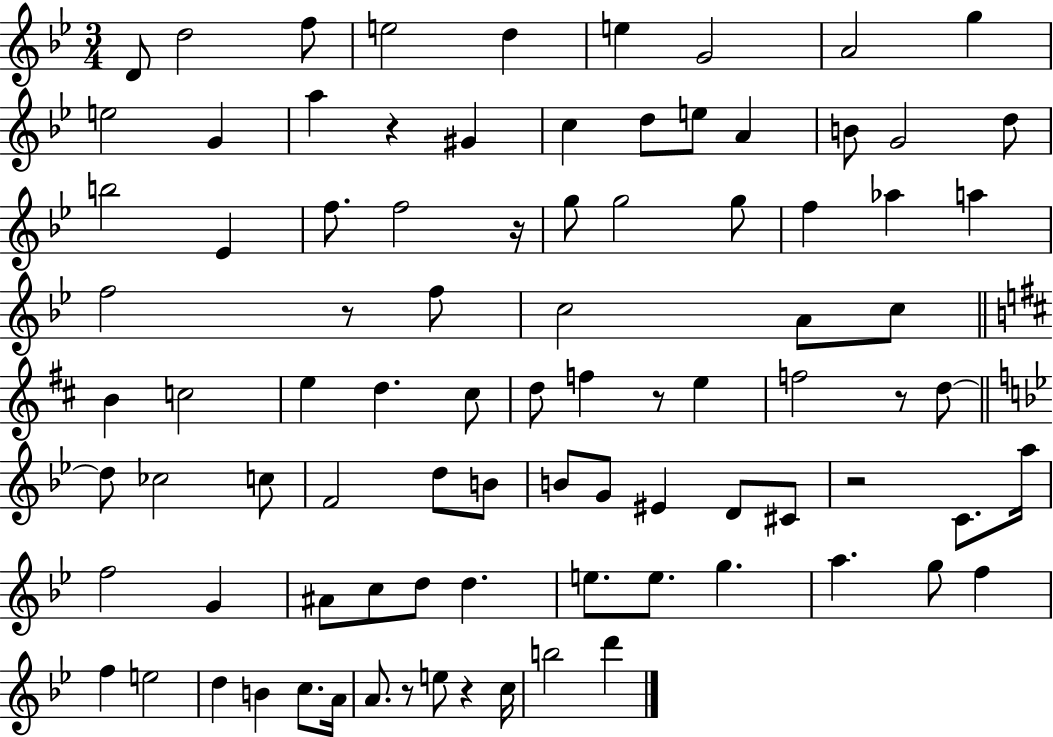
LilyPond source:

{
  \clef treble
  \numericTimeSignature
  \time 3/4
  \key bes \major
  d'8 d''2 f''8 | e''2 d''4 | e''4 g'2 | a'2 g''4 | \break e''2 g'4 | a''4 r4 gis'4 | c''4 d''8 e''8 a'4 | b'8 g'2 d''8 | \break b''2 ees'4 | f''8. f''2 r16 | g''8 g''2 g''8 | f''4 aes''4 a''4 | \break f''2 r8 f''8 | c''2 a'8 c''8 | \bar "||" \break \key d \major b'4 c''2 | e''4 d''4. cis''8 | d''8 f''4 r8 e''4 | f''2 r8 d''8~ | \break \bar "||" \break \key bes \major d''8 ces''2 c''8 | f'2 d''8 b'8 | b'8 g'8 eis'4 d'8 cis'8 | r2 c'8. a''16 | \break f''2 g'4 | ais'8 c''8 d''8 d''4. | e''8. e''8. g''4. | a''4. g''8 f''4 | \break f''4 e''2 | d''4 b'4 c''8. a'16 | a'8. r8 e''8 r4 c''16 | b''2 d'''4 | \break \bar "|."
}